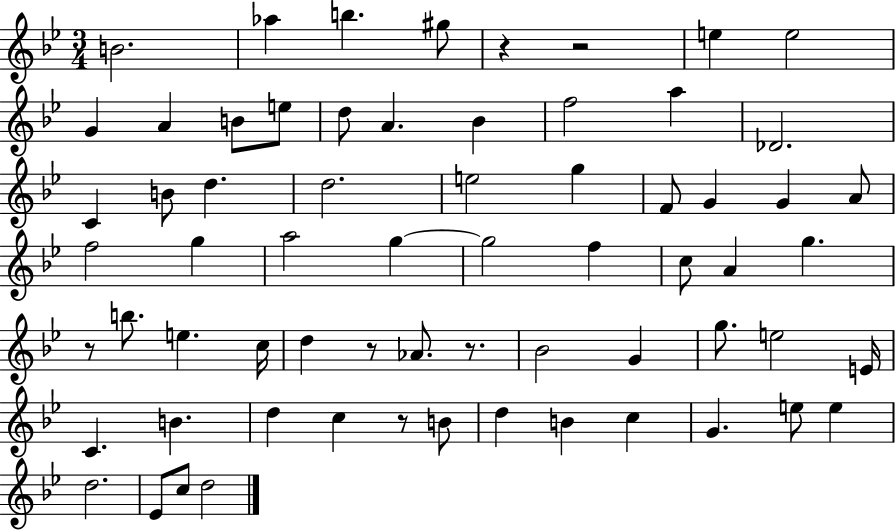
{
  \clef treble
  \numericTimeSignature
  \time 3/4
  \key bes \major
  b'2. | aes''4 b''4. gis''8 | r4 r2 | e''4 e''2 | \break g'4 a'4 b'8 e''8 | d''8 a'4. bes'4 | f''2 a''4 | des'2. | \break c'4 b'8 d''4. | d''2. | e''2 g''4 | f'8 g'4 g'4 a'8 | \break f''2 g''4 | a''2 g''4~ | g''2 f''4 | c''8 a'4 g''4. | \break r8 b''8. e''4. c''16 | d''4 r8 aes'8. r8. | bes'2 g'4 | g''8. e''2 e'16 | \break c'4. b'4. | d''4 c''4 r8 b'8 | d''4 b'4 c''4 | g'4. e''8 e''4 | \break d''2. | ees'8 c''8 d''2 | \bar "|."
}